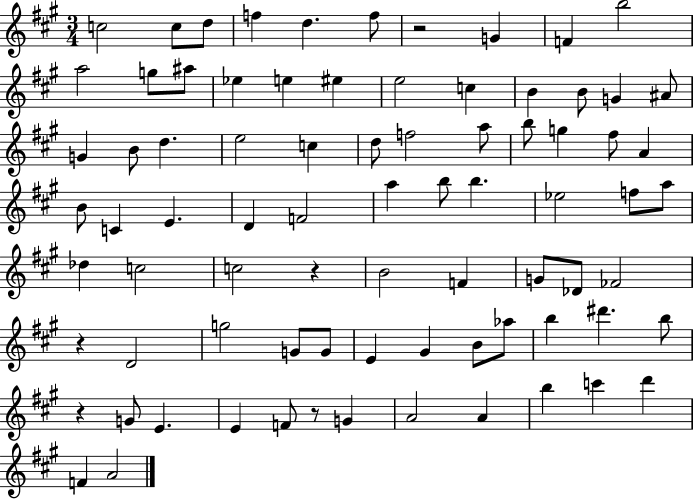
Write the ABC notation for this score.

X:1
T:
M:3/4
L:1/8
K:A
=c4 =c d | =f2 d3 =f | z4 =G2 | =F2 b4 |
a4 =g ^a | _e2 =e2 ^e2 | e4 =c2 | B2 B =G2 ^A |
=G2 B d3 | e4 =c2 | d =f4 a | b =g2 f A2 |
B =C2 E3 | D2 =F4 | a2 b b3 | _e4 =f a |
_d2 =c4 | =c4 z2 | B4 =F2 | =G _D _F4 |
z2 D4 | =g4 =G =G | E2 G2 B _a | b2 ^d'3 b |
z2 =G E3 | E2 =F z =G2 | A4 A2 | b2 =c'2 d'2 |
=F2 A4 |]